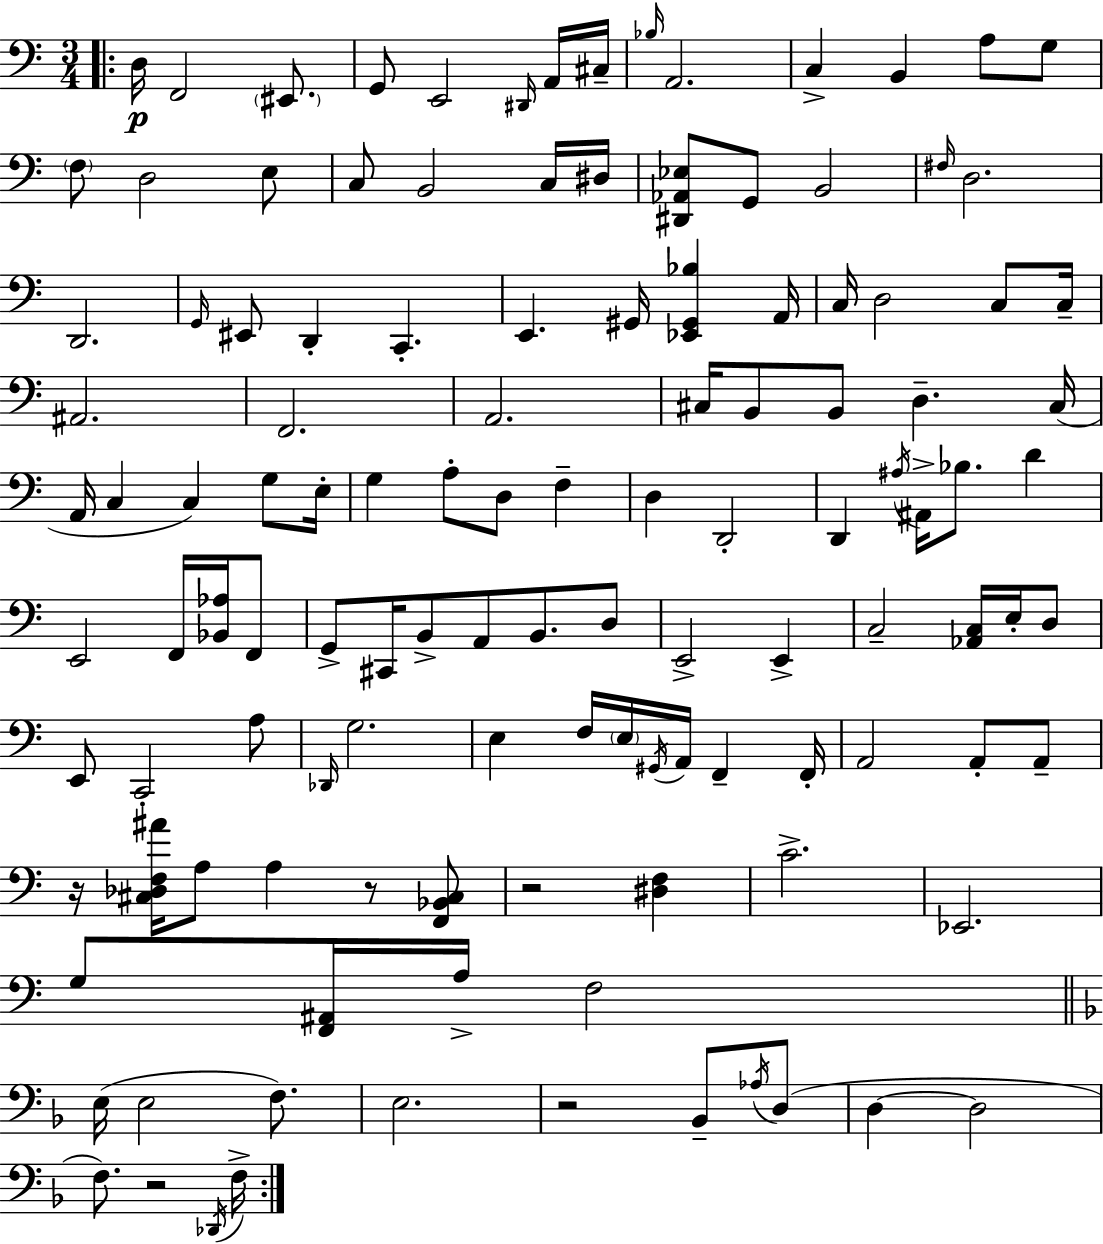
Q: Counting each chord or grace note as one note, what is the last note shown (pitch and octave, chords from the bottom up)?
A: F3